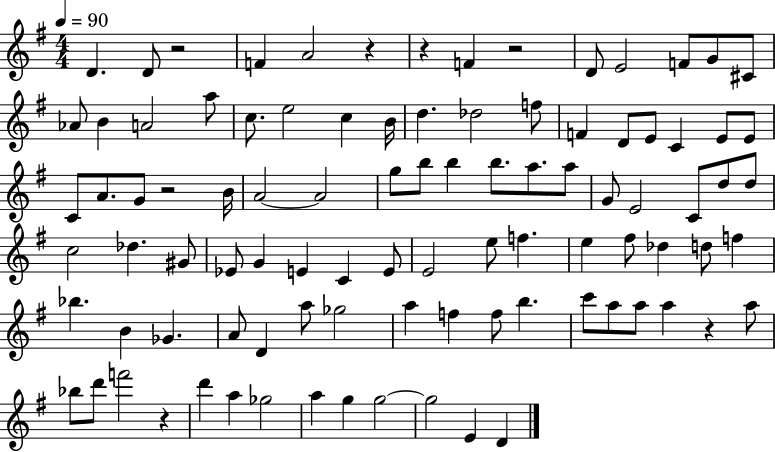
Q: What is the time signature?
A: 4/4